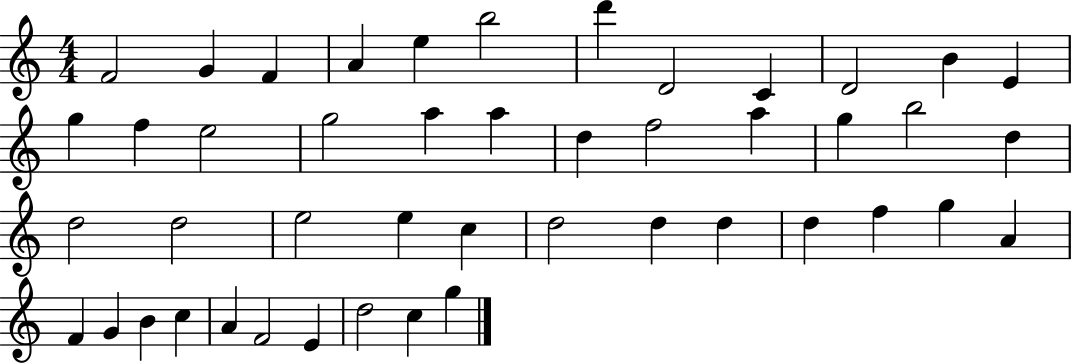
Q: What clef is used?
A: treble